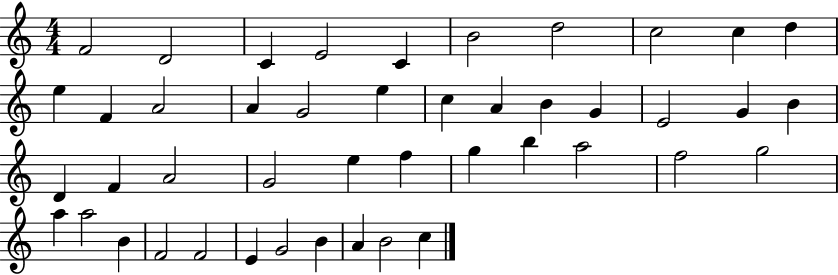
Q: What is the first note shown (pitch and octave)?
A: F4